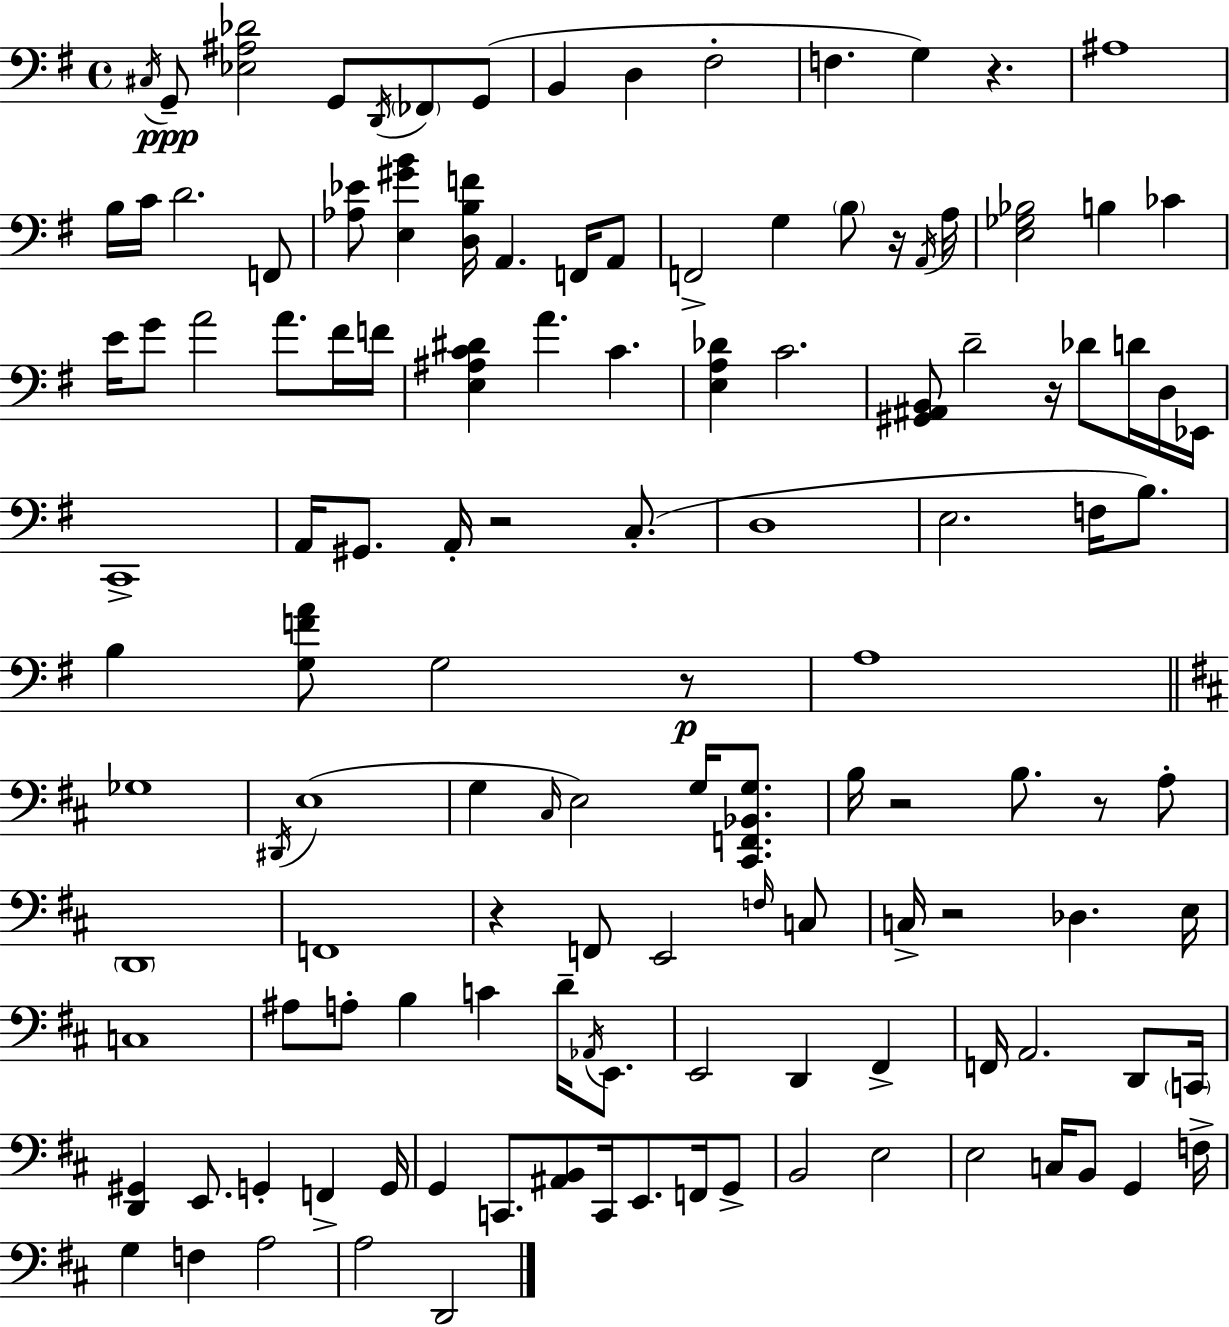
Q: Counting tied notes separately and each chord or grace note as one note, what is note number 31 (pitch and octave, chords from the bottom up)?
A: Cb4